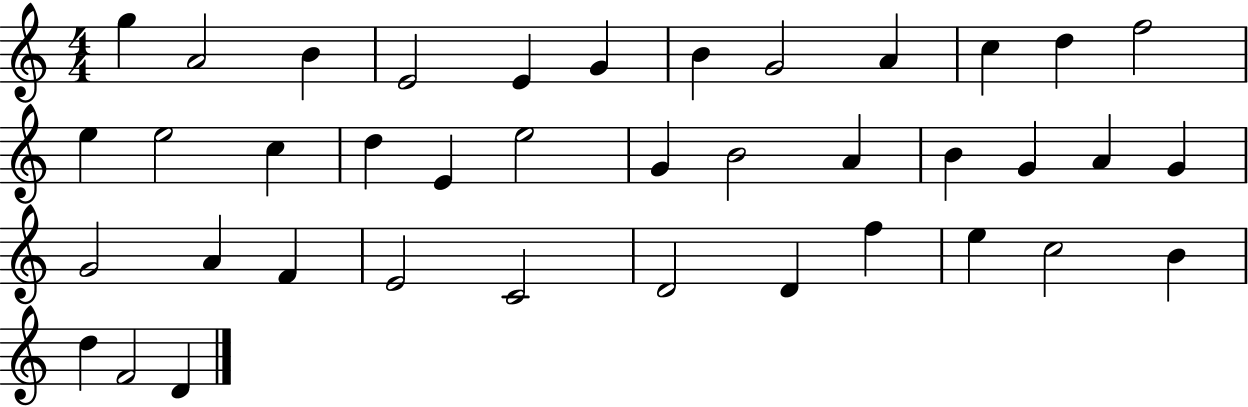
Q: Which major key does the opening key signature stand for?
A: C major